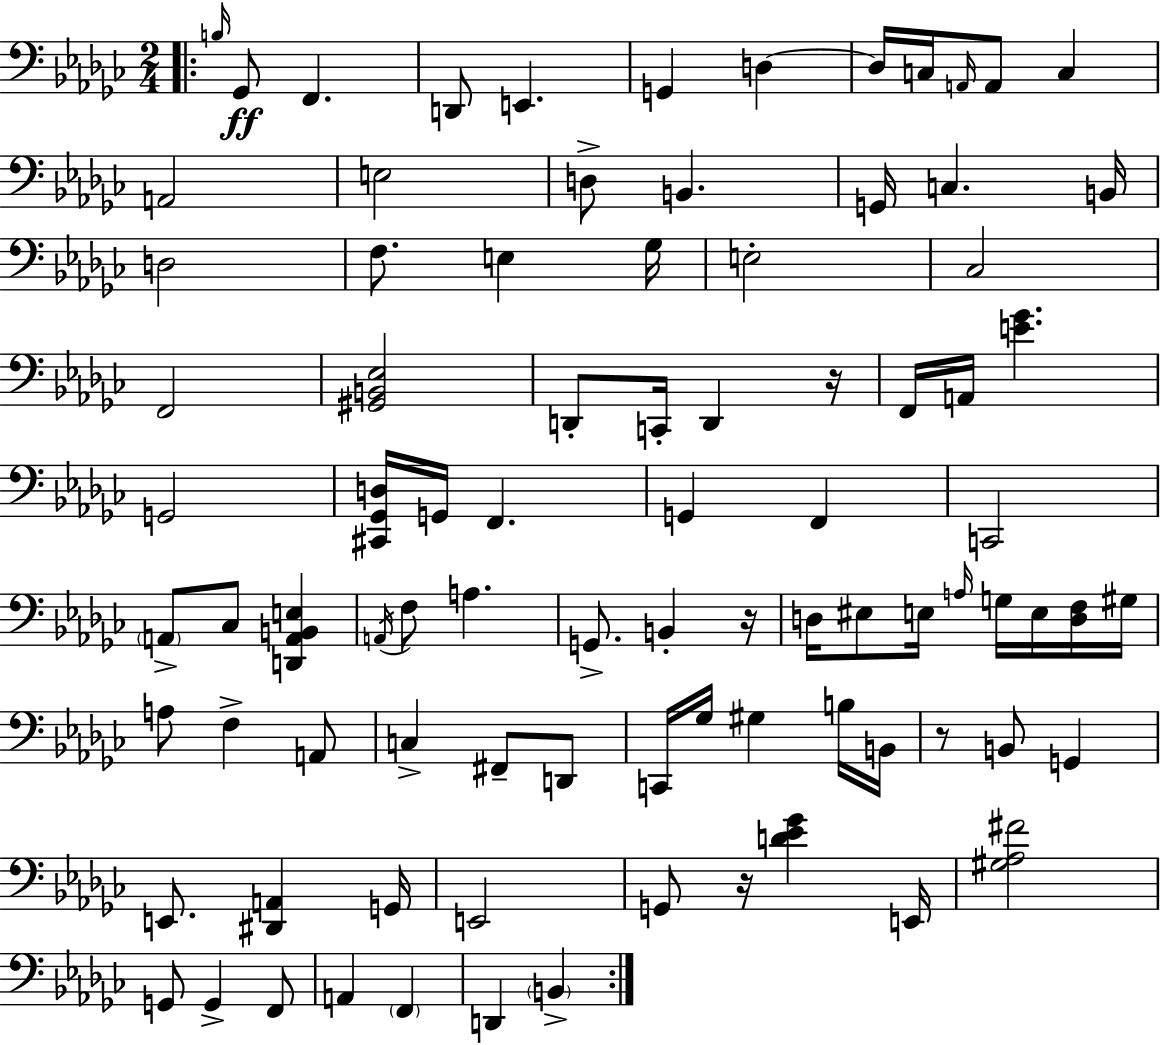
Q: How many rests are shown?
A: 4